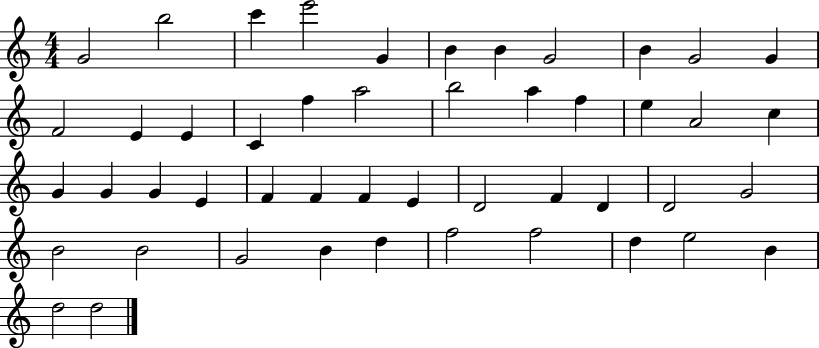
G4/h B5/h C6/q E6/h G4/q B4/q B4/q G4/h B4/q G4/h G4/q F4/h E4/q E4/q C4/q F5/q A5/h B5/h A5/q F5/q E5/q A4/h C5/q G4/q G4/q G4/q E4/q F4/q F4/q F4/q E4/q D4/h F4/q D4/q D4/h G4/h B4/h B4/h G4/h B4/q D5/q F5/h F5/h D5/q E5/h B4/q D5/h D5/h